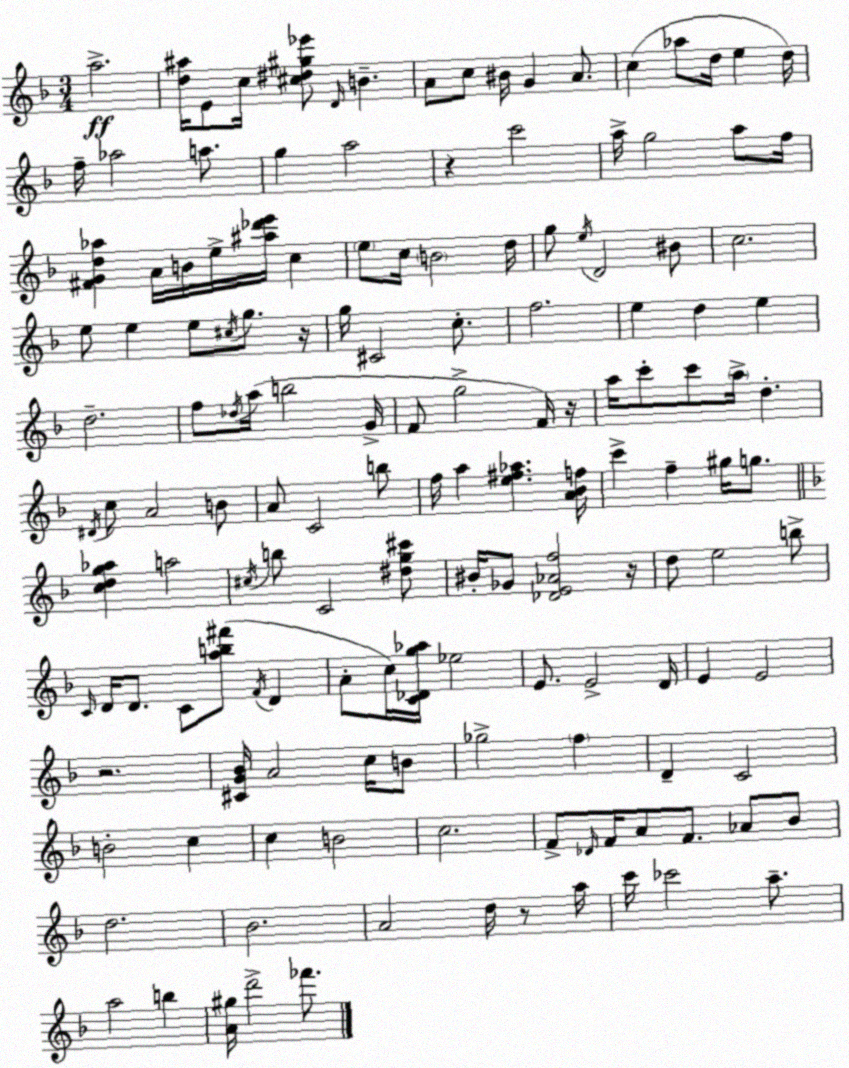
X:1
T:
M:3/4
L:1/8
K:F
!ff!!accent!a6 | [d^a]/2 E c/2 [^c^d^g_e'] {=D/2} !tenuto!=B3 | A c ^B/2 G2 A3/2 | (c2 _a d/2 e2 d/2) |
!tenuto!f/2 _a4 =a3/2 | g2 a4 | z2 c'4 | !accent!a/2 g4 a f/2 |
[^FGd_a]2 =A/2 =B/2 !accent!e/2 [^a_d'e']/2 c2 | e c/2 =B4 d/2 | g {/e/2} D4 ^B | c6 |
e e2 e {/^c/2} g3/2 z/2 | g/2 ^C4 .=c3/2 | f6 | e2 d2 e2 |
!tenuto!d6 | f {/_d/2} (a/2 =b4 !accent!G/2 | F !accent!g4 F/2) z/2 | a/2 .c' c' !accent!a/2 .d3 |
{/^D/2} c A4 =B | A C4 =b | f/2 a2 [e^f_a]3 [=AB=f]/2 | !accent!c'2 !tenuto!f2 ^g/2 =g3/2 ||
K:F
[cdg_a]2 =a4 | {/^c/2} =b =C4 [^dg^c'] | .^B/2 _G [_DE_Af]4 z/2 | d e4 !accent!=b |
{C/2} D/2 D3/2 C ([a=b^f'] {/=F/2} D2 | .A c/2) [C_Dg_a]/2 _e4 | E3/2 !accent!E4 D/2 | E2 E4 |
z6 | [^CGB]/2 A4 =c/2 =B | !accent!_g4 f2 | !tenuto!D2 C4 |
.=B4 c2 | c2 =B4 | c6 | !accent!F {_D/2} F/2 A F3/2 _A B |
d6 | B6 | A4 d/2 z a/2 | c'/2 _c'4 !tenuto!a3/2 |
a4 =b2 | [A^g]/2 !accent!d'4 _f'3/2 |]